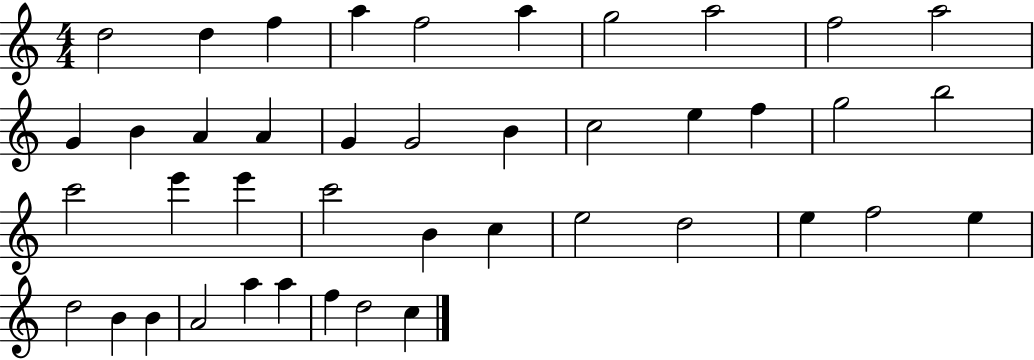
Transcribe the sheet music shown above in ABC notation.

X:1
T:
M:4/4
L:1/8
K:C
d4 d2 f2 | a2 f4 a2 | g4 a4 | f4 a4 |
G2 B2 A2 A2 | G2 G4 B2 | c4 e2 f2 | g4 b4 |
c'4 e'2 e'2 | c'4 B2 c2 | e4 d4 | e2 f4 e2 |
d4 B2 B2 | A4 a2 a2 | f2 d4 c2 |]